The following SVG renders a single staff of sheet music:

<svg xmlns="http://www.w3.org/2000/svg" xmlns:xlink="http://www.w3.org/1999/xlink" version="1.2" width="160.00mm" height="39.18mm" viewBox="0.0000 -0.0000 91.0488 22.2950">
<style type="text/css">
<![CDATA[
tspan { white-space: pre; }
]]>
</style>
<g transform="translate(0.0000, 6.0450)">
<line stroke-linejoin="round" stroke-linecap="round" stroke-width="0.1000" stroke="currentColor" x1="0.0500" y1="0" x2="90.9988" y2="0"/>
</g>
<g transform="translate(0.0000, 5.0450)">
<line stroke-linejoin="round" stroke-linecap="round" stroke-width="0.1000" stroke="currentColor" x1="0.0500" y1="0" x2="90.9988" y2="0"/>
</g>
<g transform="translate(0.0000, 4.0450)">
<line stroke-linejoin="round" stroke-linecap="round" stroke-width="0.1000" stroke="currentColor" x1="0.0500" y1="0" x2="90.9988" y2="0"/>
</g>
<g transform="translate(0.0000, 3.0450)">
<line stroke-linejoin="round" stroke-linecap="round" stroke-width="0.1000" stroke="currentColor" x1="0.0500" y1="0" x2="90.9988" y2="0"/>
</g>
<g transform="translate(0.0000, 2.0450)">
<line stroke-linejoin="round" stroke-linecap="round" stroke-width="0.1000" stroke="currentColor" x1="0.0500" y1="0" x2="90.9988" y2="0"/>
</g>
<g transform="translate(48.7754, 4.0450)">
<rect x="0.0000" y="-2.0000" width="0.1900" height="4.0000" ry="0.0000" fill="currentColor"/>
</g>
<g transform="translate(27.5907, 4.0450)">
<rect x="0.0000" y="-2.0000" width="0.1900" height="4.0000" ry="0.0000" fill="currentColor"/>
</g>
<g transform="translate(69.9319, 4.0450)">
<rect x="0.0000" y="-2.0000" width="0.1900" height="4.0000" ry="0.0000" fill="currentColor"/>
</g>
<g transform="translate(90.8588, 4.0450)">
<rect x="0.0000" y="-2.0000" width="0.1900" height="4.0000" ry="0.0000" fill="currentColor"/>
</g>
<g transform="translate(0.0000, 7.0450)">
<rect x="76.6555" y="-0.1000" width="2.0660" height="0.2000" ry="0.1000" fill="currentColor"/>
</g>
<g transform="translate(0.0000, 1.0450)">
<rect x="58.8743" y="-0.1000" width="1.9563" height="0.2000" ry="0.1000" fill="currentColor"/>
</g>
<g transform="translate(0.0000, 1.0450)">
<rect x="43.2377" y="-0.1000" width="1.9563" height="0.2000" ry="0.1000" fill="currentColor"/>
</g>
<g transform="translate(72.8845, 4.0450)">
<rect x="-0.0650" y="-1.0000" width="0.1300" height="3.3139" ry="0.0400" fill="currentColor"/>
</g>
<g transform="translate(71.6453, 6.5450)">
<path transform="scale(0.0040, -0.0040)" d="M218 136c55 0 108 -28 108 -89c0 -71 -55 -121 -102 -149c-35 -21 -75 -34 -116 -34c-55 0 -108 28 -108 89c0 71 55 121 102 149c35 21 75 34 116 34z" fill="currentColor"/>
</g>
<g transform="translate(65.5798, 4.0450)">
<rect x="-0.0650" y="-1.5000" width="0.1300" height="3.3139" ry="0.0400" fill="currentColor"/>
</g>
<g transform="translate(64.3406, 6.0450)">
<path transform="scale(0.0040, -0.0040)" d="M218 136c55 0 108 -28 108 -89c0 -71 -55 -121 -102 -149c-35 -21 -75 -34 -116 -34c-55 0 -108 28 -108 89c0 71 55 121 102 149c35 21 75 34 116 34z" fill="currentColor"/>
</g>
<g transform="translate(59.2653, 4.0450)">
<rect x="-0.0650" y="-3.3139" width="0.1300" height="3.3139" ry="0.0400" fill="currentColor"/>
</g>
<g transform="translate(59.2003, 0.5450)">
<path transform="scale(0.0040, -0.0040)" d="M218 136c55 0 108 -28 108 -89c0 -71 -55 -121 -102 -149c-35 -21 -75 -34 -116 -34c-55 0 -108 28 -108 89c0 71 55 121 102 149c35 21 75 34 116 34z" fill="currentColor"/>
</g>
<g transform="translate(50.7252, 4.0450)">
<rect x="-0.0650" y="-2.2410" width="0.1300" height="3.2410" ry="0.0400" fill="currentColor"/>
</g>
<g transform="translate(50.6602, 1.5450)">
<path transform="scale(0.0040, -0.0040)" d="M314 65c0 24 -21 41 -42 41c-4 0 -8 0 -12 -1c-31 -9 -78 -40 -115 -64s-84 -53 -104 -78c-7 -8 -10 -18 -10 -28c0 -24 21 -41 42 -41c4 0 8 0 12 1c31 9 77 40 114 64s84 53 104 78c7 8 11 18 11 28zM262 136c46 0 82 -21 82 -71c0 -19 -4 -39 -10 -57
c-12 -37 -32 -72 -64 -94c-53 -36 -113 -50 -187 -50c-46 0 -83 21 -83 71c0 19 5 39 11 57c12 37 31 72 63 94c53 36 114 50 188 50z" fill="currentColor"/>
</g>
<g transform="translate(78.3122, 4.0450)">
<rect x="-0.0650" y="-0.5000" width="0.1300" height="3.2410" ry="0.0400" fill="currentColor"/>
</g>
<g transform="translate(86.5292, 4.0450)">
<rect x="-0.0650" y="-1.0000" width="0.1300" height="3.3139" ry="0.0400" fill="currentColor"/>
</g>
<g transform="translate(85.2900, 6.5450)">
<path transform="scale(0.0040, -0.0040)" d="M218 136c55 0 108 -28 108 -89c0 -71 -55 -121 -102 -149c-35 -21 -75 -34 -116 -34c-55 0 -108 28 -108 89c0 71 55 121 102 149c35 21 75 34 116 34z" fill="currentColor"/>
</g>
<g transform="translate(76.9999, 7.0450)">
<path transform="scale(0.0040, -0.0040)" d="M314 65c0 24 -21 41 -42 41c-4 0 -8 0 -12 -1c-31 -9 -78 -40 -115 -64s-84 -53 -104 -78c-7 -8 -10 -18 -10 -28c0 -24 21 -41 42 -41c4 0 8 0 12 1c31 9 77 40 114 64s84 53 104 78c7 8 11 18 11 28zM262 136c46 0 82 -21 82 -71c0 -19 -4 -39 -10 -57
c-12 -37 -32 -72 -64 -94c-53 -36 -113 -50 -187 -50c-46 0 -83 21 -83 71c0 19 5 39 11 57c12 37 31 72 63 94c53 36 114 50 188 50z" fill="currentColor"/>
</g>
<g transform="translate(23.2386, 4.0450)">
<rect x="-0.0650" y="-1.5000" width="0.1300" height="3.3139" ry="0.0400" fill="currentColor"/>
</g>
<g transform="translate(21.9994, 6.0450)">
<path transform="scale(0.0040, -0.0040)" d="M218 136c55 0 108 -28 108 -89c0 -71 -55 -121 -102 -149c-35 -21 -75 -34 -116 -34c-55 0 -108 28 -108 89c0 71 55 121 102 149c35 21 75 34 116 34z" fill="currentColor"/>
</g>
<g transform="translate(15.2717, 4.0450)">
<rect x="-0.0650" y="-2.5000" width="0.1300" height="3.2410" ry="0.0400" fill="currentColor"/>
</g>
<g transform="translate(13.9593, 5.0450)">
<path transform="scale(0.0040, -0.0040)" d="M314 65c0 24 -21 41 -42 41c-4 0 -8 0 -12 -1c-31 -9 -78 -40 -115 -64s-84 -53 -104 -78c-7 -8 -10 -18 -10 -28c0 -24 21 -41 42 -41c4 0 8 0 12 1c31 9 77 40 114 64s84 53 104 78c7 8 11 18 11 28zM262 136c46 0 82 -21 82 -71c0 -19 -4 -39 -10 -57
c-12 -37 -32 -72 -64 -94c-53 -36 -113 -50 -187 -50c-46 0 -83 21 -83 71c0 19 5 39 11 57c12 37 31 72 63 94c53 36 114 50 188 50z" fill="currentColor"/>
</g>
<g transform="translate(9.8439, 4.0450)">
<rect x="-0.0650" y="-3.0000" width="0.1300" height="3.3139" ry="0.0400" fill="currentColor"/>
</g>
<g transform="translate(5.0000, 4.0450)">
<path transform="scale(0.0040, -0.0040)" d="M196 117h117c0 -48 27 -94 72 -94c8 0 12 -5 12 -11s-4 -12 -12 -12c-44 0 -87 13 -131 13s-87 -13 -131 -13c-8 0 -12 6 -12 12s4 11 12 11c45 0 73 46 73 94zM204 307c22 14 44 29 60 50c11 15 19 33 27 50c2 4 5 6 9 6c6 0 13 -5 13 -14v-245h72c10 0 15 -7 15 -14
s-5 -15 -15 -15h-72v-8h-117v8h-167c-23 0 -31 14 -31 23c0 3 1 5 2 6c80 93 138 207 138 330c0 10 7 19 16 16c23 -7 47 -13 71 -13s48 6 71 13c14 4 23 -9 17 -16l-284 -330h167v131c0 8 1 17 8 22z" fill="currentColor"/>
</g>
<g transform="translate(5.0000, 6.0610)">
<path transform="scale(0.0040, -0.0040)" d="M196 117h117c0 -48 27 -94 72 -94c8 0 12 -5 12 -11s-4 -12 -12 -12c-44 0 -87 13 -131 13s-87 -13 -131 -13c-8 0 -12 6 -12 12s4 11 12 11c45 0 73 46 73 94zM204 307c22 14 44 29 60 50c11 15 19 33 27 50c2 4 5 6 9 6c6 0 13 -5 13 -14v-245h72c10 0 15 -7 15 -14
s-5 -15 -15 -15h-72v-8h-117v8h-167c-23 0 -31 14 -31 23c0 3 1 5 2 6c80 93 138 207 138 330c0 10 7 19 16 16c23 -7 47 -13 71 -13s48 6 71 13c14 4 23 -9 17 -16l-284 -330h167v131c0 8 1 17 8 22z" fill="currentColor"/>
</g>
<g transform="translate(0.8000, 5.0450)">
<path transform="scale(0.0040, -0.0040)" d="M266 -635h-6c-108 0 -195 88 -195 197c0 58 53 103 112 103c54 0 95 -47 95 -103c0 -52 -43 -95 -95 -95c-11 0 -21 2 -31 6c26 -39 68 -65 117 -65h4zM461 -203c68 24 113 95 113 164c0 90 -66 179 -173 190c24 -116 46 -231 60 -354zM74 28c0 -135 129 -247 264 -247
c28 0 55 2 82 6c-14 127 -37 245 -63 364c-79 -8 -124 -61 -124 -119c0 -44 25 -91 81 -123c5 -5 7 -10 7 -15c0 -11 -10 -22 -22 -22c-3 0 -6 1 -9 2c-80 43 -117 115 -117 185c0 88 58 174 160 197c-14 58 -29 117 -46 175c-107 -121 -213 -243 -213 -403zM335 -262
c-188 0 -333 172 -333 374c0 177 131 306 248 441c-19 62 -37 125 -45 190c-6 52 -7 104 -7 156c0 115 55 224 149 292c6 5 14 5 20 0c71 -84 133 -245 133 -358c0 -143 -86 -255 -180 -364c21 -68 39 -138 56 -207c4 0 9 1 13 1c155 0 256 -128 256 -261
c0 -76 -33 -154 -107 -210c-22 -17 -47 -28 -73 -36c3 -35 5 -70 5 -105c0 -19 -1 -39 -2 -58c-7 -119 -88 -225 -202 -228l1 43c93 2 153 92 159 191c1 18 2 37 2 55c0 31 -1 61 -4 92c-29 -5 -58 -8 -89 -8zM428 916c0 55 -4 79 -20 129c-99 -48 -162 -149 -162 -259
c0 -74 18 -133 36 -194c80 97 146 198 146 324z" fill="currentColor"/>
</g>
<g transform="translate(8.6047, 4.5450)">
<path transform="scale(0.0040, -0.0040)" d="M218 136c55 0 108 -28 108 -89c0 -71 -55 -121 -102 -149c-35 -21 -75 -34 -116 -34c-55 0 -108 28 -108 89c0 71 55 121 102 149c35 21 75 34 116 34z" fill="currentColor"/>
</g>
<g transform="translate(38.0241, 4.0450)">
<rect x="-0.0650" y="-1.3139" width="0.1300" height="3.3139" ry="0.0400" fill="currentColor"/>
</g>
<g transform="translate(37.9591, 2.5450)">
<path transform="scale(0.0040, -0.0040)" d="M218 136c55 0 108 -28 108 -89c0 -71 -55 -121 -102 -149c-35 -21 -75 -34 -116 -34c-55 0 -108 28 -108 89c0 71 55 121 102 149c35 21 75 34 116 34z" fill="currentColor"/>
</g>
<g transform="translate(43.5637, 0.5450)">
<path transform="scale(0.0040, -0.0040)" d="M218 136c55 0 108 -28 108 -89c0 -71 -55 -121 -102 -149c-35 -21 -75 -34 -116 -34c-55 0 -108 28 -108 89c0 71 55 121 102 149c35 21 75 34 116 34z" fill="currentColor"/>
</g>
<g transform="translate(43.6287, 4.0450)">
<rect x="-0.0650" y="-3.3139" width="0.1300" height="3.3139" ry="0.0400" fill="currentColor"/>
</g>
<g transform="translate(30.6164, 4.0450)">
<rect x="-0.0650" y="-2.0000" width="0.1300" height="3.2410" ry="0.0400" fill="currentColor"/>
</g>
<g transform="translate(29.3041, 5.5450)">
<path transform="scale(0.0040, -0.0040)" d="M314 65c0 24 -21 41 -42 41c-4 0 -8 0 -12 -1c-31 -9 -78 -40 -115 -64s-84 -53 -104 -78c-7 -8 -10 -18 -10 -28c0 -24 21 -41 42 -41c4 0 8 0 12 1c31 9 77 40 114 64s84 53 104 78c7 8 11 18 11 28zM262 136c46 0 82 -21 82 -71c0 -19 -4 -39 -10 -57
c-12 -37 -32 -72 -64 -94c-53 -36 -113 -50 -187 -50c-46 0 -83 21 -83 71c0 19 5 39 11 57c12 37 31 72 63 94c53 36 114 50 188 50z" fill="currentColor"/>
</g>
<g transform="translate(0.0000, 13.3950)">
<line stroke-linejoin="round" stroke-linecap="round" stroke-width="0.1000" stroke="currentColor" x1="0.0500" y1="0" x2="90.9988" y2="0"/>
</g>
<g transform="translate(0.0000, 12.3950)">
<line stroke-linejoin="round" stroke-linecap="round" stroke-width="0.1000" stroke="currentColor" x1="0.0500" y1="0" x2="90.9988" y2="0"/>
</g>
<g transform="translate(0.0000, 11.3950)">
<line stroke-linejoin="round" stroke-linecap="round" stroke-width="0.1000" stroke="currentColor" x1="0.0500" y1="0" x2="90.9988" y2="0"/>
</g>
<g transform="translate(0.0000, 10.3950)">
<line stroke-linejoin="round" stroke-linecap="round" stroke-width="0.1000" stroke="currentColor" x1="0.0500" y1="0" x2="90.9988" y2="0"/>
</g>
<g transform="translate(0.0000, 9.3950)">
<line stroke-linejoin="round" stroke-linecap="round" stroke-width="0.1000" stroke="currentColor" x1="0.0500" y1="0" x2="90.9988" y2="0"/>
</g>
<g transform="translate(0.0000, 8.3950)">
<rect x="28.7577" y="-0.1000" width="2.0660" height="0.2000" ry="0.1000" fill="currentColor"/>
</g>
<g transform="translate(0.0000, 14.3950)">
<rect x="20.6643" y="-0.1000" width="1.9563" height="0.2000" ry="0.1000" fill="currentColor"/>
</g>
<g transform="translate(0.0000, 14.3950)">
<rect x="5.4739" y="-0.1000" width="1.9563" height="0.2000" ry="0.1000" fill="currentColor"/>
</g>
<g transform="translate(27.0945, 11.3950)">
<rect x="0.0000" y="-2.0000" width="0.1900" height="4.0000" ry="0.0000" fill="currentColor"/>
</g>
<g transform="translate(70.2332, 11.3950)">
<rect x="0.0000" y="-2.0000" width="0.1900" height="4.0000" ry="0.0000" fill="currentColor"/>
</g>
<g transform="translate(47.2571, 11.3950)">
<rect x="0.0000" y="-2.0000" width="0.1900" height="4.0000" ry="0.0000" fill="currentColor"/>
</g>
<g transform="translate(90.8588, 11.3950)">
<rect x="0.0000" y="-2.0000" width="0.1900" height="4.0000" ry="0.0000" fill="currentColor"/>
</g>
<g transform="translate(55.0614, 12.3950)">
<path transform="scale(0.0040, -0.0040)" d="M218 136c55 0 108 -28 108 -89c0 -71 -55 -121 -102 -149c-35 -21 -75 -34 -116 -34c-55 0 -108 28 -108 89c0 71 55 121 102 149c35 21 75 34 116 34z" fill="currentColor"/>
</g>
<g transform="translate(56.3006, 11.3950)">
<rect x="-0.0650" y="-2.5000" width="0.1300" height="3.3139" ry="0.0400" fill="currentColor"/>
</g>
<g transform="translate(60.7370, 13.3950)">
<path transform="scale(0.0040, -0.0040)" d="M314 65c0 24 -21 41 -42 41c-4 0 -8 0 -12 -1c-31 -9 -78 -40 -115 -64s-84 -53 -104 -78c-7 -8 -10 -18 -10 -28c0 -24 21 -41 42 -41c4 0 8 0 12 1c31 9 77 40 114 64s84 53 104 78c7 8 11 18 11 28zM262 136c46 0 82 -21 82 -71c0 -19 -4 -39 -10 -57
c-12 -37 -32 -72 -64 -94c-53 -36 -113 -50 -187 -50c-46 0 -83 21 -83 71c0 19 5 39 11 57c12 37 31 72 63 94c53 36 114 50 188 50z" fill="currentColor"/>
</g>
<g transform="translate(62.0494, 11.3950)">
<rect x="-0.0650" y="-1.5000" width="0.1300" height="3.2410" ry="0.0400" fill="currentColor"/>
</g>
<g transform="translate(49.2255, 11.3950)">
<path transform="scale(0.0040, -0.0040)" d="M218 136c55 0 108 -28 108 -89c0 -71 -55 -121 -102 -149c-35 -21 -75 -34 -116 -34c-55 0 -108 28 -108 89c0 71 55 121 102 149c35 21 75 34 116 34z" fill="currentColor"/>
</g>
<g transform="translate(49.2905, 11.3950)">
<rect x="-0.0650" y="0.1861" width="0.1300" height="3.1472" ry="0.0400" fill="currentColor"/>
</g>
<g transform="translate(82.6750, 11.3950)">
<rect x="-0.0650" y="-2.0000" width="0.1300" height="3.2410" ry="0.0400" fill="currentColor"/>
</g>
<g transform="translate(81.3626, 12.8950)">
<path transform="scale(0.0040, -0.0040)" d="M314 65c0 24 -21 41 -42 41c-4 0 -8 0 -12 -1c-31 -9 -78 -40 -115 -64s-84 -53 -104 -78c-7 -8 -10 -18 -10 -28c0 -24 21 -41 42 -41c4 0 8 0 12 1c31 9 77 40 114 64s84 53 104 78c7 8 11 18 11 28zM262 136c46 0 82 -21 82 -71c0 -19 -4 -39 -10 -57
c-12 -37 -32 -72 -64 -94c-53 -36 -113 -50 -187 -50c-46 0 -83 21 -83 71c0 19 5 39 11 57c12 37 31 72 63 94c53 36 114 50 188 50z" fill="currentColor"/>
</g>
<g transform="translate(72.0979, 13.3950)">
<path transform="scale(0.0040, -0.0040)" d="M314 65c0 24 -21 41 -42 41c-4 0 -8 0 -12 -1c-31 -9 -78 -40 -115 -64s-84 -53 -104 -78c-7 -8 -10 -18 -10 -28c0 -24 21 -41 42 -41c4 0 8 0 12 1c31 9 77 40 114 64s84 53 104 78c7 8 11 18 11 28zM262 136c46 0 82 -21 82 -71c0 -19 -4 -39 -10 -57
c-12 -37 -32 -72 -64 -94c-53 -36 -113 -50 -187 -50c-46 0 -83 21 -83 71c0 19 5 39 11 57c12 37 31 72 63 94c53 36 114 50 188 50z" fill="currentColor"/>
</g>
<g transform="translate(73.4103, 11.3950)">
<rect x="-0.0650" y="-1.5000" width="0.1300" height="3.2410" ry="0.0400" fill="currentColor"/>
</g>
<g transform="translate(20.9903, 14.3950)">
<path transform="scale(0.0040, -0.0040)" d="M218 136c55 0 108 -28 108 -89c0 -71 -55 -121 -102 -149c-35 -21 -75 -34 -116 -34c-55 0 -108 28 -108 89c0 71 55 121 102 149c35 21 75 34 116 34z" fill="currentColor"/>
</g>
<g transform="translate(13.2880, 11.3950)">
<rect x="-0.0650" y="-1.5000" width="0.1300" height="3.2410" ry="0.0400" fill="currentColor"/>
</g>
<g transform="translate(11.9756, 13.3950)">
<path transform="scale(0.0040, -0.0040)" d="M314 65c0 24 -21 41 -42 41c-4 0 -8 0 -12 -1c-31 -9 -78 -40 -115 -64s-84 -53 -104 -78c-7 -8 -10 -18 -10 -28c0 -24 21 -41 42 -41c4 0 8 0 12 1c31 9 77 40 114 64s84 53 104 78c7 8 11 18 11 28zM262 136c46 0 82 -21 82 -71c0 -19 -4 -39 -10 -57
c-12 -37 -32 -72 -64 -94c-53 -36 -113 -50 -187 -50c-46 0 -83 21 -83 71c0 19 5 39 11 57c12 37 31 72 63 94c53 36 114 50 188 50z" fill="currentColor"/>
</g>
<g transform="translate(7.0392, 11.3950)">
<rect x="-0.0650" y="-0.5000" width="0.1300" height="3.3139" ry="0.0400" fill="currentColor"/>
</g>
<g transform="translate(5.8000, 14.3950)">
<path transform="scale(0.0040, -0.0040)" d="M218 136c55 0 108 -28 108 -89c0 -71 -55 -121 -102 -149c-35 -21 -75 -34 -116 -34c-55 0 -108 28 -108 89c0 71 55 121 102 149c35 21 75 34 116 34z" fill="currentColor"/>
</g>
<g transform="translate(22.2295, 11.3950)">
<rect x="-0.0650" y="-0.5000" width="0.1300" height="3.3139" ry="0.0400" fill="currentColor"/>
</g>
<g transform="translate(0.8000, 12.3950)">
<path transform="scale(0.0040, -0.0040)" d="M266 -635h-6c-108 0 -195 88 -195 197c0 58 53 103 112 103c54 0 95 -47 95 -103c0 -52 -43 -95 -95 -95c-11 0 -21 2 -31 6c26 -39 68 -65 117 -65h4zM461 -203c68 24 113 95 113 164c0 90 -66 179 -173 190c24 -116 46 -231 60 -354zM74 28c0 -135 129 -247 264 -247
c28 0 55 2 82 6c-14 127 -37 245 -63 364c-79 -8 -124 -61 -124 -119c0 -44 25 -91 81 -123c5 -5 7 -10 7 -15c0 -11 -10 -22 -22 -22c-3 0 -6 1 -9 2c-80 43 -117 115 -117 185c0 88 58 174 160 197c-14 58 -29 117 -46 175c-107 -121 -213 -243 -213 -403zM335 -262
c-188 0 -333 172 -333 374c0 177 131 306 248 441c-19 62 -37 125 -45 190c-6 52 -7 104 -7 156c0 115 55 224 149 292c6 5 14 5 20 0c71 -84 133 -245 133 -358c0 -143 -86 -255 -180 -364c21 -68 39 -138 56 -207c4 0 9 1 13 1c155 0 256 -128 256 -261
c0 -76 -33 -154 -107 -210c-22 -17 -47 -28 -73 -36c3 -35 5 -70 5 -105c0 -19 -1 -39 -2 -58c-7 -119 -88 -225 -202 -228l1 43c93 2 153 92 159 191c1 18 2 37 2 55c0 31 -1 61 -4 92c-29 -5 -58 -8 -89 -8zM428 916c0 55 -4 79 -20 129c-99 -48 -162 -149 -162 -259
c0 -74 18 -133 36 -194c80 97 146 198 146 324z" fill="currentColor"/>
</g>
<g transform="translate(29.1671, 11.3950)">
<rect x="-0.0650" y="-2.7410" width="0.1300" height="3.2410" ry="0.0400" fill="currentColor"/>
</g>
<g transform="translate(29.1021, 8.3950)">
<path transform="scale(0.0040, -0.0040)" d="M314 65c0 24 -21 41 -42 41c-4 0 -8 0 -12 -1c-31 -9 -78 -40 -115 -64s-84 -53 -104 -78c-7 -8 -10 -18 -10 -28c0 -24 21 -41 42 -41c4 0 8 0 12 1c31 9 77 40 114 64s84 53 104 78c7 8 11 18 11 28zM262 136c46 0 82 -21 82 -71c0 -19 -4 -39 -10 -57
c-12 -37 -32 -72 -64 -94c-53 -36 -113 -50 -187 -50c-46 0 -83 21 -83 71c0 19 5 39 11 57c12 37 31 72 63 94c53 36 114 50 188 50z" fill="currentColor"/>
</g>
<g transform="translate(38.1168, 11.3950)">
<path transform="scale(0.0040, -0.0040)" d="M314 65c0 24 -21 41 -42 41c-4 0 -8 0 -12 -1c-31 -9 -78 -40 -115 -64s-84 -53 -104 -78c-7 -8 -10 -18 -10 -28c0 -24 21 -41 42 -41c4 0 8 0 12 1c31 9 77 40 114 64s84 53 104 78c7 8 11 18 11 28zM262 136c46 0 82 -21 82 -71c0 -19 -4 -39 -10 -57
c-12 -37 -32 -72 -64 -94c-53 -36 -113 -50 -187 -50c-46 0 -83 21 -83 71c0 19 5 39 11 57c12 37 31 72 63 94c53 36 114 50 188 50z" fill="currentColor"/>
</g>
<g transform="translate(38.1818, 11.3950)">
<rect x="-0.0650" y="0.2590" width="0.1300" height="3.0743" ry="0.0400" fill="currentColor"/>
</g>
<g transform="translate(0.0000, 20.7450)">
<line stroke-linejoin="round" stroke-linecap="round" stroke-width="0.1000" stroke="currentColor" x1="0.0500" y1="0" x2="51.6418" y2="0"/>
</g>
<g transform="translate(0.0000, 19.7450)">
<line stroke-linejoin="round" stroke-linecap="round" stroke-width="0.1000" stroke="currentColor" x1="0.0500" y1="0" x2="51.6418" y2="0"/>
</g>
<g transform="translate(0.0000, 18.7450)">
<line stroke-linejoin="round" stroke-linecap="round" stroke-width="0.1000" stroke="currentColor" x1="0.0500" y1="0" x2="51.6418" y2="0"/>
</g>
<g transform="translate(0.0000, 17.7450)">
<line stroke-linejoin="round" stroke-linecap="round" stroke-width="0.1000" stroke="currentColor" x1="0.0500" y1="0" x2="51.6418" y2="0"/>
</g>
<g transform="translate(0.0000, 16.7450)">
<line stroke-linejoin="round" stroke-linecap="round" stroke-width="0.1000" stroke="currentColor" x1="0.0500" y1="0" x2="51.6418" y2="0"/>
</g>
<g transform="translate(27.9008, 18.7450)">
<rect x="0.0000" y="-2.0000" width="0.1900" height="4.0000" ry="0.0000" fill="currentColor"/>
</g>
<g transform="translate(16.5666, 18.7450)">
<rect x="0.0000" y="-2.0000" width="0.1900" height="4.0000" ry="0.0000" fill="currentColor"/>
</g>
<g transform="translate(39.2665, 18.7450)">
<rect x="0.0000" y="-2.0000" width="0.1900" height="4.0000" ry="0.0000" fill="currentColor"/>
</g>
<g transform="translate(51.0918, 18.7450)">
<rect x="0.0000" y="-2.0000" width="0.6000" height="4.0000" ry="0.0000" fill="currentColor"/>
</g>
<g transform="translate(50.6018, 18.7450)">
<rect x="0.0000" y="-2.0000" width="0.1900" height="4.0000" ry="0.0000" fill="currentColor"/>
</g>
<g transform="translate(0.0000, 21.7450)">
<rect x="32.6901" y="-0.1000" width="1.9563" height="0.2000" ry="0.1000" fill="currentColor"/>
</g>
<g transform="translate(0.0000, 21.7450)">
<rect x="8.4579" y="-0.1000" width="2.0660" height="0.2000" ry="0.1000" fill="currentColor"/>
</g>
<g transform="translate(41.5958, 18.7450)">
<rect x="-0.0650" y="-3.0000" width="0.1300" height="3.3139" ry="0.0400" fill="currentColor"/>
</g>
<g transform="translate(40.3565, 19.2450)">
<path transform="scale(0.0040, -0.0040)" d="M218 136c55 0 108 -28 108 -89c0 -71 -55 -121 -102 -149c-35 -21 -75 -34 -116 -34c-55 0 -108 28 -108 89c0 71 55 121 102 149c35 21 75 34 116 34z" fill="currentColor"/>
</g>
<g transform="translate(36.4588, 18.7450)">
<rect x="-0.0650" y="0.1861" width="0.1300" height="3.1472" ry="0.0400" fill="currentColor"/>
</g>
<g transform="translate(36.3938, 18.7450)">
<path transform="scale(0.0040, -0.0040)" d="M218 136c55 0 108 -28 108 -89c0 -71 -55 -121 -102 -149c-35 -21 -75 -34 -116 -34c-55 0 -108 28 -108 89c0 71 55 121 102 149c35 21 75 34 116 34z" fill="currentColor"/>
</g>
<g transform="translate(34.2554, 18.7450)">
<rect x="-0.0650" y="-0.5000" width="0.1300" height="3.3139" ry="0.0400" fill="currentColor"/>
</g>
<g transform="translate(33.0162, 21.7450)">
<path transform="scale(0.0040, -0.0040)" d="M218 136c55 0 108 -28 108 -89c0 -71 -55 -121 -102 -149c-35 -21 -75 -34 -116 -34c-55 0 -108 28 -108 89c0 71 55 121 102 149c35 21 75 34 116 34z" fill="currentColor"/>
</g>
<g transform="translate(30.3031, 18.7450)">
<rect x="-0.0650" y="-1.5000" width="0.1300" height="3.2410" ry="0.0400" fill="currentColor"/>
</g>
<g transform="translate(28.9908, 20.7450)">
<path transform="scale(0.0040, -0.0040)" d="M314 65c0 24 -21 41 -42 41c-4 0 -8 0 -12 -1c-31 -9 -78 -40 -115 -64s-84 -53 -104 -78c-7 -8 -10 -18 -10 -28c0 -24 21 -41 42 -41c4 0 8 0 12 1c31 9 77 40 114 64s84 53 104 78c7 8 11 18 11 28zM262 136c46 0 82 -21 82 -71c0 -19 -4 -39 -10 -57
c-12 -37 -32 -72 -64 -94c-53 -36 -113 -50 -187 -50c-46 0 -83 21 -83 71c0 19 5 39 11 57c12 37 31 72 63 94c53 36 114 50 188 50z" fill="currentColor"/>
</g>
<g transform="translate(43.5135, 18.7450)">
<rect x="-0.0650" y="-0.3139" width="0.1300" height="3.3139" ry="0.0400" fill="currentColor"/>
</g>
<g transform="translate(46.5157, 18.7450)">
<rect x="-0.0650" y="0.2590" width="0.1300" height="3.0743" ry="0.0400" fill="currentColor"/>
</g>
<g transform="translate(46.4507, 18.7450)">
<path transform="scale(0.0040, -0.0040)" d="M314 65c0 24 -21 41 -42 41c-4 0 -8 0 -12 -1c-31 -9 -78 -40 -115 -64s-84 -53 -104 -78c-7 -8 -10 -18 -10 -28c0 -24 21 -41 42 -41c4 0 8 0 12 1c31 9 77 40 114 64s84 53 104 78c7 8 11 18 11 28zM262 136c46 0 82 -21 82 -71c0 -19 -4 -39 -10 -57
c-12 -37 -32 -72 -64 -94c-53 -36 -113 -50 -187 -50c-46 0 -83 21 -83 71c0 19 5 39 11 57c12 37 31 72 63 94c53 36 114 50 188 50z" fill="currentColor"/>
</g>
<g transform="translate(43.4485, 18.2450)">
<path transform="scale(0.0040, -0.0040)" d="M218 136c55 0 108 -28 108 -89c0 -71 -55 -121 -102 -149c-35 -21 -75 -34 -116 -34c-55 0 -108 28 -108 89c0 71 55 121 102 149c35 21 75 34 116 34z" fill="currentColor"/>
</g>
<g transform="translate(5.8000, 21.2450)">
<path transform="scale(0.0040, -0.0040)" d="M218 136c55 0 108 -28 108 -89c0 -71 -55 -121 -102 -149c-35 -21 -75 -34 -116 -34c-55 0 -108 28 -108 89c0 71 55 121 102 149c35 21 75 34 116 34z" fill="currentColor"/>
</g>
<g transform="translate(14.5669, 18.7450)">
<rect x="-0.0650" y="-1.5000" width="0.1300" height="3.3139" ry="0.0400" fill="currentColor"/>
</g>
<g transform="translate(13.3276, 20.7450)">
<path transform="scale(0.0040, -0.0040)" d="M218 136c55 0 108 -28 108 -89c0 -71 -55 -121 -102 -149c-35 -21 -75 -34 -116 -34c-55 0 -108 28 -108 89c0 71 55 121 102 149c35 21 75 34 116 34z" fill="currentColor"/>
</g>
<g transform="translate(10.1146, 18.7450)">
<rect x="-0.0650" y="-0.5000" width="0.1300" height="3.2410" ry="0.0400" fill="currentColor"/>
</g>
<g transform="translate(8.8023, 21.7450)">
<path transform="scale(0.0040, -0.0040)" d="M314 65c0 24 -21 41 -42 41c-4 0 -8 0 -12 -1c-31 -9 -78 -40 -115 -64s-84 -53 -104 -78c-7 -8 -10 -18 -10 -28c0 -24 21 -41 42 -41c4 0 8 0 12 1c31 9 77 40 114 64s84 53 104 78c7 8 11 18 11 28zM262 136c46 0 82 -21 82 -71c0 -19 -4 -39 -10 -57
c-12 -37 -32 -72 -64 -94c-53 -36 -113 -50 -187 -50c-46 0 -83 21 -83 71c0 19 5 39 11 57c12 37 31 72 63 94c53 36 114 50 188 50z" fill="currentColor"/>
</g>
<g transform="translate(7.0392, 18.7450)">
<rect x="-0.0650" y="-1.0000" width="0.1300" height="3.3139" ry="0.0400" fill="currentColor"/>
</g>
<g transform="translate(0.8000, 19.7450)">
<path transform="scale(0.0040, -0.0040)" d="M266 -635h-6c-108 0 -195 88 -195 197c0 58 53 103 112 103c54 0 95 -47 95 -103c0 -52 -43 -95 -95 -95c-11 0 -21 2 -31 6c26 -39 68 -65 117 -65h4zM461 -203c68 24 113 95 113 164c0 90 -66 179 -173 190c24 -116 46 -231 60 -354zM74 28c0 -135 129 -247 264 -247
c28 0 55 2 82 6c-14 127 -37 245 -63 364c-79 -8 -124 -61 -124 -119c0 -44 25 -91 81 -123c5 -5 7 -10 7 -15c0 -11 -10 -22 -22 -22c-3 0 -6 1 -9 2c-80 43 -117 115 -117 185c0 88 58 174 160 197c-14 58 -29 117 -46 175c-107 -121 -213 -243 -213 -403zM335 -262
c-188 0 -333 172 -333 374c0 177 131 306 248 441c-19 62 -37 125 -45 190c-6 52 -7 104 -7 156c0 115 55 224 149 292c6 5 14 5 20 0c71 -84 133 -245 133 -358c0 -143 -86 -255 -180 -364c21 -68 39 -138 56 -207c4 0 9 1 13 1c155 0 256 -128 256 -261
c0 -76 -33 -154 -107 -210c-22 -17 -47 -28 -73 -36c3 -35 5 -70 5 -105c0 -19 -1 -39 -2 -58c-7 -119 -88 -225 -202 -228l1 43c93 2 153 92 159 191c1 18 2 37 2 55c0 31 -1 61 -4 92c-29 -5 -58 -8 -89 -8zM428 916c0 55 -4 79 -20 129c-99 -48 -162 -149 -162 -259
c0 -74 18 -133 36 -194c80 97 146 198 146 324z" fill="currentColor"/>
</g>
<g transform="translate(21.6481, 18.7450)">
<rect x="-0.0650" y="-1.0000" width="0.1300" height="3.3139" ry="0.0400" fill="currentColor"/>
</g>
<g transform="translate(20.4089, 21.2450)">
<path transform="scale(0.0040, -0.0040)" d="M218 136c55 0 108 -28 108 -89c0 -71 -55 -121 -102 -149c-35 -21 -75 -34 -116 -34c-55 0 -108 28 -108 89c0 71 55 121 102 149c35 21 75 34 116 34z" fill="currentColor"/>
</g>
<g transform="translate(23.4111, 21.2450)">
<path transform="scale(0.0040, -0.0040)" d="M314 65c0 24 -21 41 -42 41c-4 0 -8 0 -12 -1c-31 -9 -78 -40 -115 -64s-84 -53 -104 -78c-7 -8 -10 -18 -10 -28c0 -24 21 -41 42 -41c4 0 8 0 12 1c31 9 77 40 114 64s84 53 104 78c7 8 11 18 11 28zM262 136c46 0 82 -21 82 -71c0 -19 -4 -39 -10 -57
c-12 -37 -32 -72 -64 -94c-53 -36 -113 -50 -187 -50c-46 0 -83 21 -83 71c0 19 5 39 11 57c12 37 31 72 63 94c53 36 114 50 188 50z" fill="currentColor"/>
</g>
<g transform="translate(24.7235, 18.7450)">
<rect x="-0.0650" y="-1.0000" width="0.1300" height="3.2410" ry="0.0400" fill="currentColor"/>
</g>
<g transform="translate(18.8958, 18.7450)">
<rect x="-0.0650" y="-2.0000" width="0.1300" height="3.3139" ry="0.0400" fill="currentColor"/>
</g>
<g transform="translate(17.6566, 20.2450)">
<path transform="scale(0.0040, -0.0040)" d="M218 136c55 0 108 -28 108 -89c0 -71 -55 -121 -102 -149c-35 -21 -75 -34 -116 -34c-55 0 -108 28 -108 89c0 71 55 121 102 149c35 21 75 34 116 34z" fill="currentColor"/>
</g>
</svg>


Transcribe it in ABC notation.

X:1
T:
M:4/4
L:1/8
K:C
A2 G4 E2 | F4 e2 b2 | g4 b2 E2 | D2 C4 D2 |
C2 E4 C2 | a4 B4 | B2 G2 E4 | E4 F4 |
D2 C4 E2 | F2 D2 D4 | E4 C2 B2 | A2 c2 B4 |]